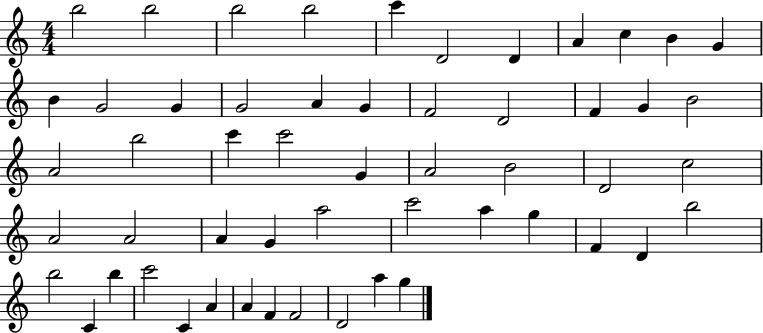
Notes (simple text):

B5/h B5/h B5/h B5/h C6/q D4/h D4/q A4/q C5/q B4/q G4/q B4/q G4/h G4/q G4/h A4/q G4/q F4/h D4/h F4/q G4/q B4/h A4/h B5/h C6/q C6/h G4/q A4/h B4/h D4/h C5/h A4/h A4/h A4/q G4/q A5/h C6/h A5/q G5/q F4/q D4/q B5/h B5/h C4/q B5/q C6/h C4/q A4/q A4/q F4/q F4/h D4/h A5/q G5/q